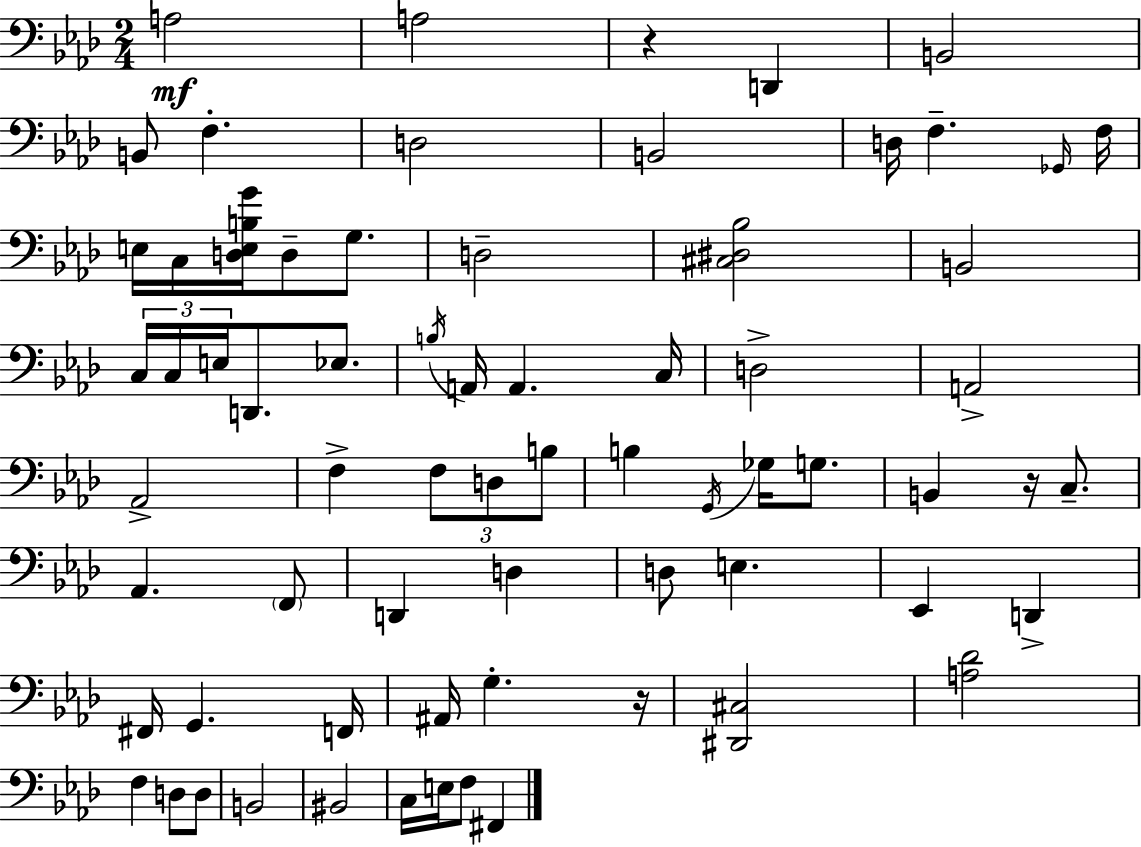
X:1
T:
M:2/4
L:1/8
K:Fm clef=bass
!mf!=A,4 | =A,4 | z2 =D,,2 | =B,,4 |
=B,, .F,3 | =D,4 | =B,,4 | =D,/2 !tenuto!F,3 {_G,,/2} F,/2 |
=E,/2 C,/2 [=D,=E,=B,G]/2 !tenuto!=D, G,3/2 | !tenuto!=D,4 | [^C,^D,B,]4 | =B,,4 |
(3C,/2 C,/2 =E,/2 =D,,3/2 _E,3/2 | {/=B,/2} =A,,/2 =A,,3 C,/2 | !accent!=D,4 | !accent!=A,,4 |
!accent!A,,4 | !accent!F,2 (3F, =D, =B, | =B,2 {/G,,/2} _G,/2 =G,3/2 | =B,,2 z/2 !tenuto!C,3/2 |
A,,3 F,, | =D,,2 =D,2 | =D, =E,3 | E,,2 !accent!=D,,2 |
^F,,/2 G,,3 =F,,/2 | ^A,,/2 .G,3 z/2 | [^D,,^C,]4 | [=A,D]4 |
F,2 =D, =D, | =B,,4 | ^B,,4 | C,/2 =E,/2 F, ^F,,2 |]